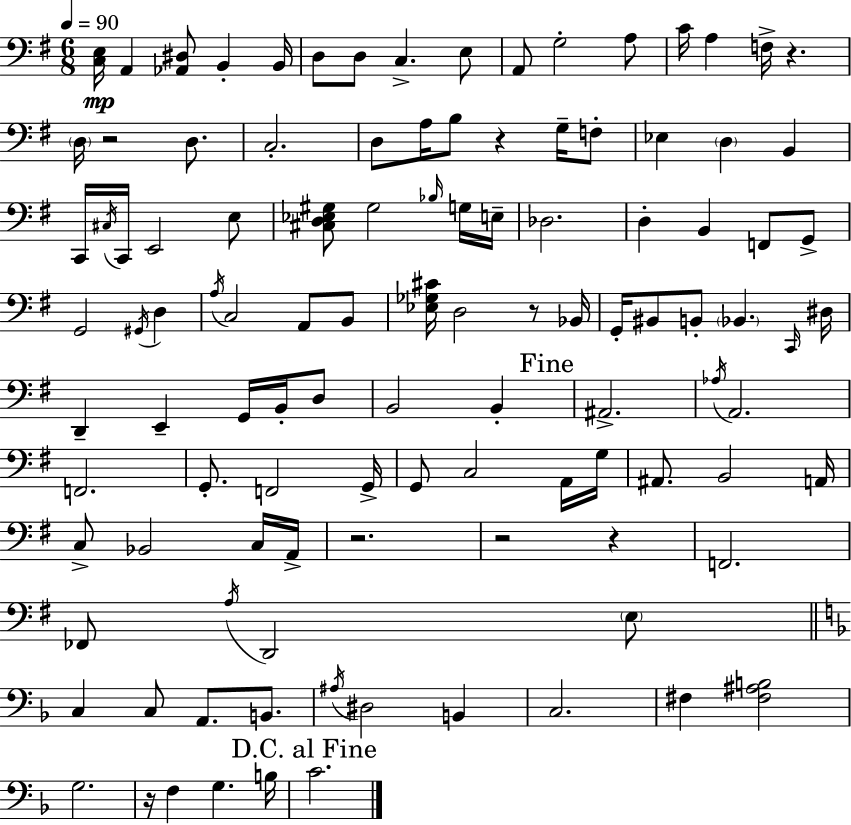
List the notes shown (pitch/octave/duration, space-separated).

[C3,E3]/s A2/q [Ab2,D#3]/e B2/q B2/s D3/e D3/e C3/q. E3/e A2/e G3/h A3/e C4/s A3/q F3/s R/q. D3/s R/h D3/e. C3/h. D3/e A3/s B3/e R/q G3/s F3/e Eb3/q D3/q B2/q C2/s {C#3/s} C2/s E2/h E3/e [C#3,D3,Eb3,G#3]/e G#3/h {Bb3/s} G3/s E3/s Db3/h. D3/q B2/q F2/e G2/e G2/h {G#2/s} D3/q {A3/s} C3/h A2/e B2/e [Eb3,Gb3,C#4]/s D3/h R/e Bb2/s G2/s B#2/e B2/e Bb2/q. {C2/s} D#3/s D2/q E2/q G2/s B2/s D3/e B2/h B2/q A#2/h. {Ab3/s} A2/h. F2/h. G2/e. F2/h G2/s G2/e C3/h A2/s G3/s A#2/e. B2/h A2/s C3/e Bb2/h C3/s A2/s R/h. R/h R/q F2/h. Fb2/e {A3/s} D2/h E3/e C3/q C3/e A2/e. B2/e. {A#3/s} D#3/h B2/q C3/h. F#3/q [F#3,A#3,B3]/h G3/h. R/s F3/q G3/q. B3/s C4/h.